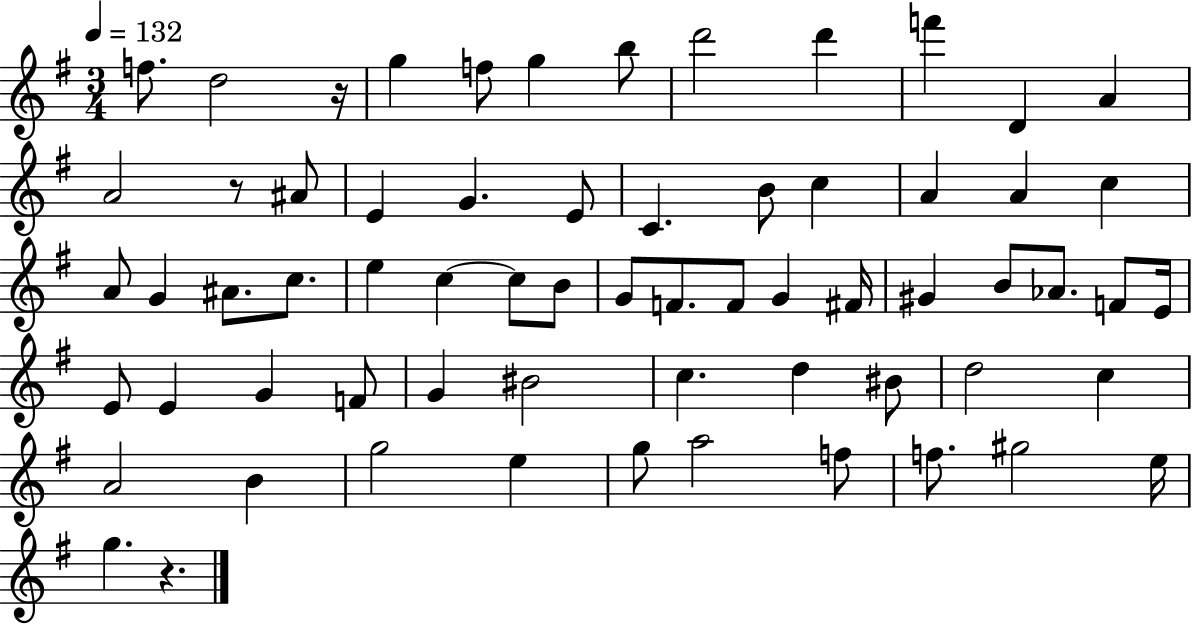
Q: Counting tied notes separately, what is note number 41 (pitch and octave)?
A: E4